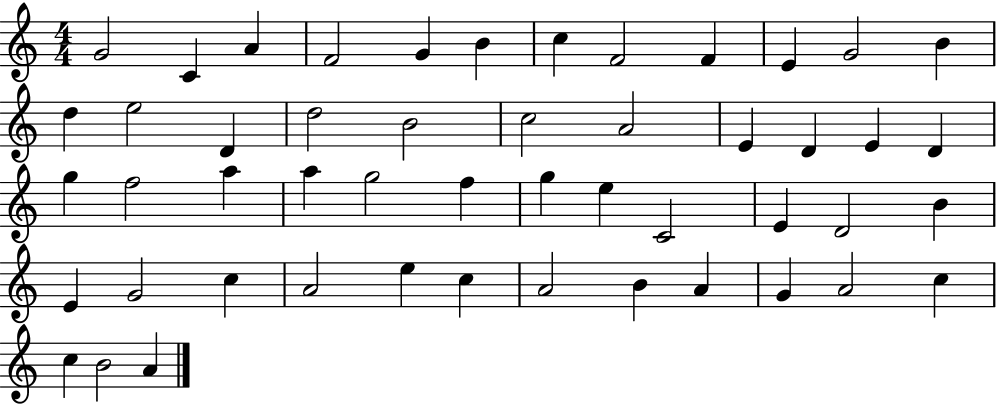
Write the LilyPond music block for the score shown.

{
  \clef treble
  \numericTimeSignature
  \time 4/4
  \key c \major
  g'2 c'4 a'4 | f'2 g'4 b'4 | c''4 f'2 f'4 | e'4 g'2 b'4 | \break d''4 e''2 d'4 | d''2 b'2 | c''2 a'2 | e'4 d'4 e'4 d'4 | \break g''4 f''2 a''4 | a''4 g''2 f''4 | g''4 e''4 c'2 | e'4 d'2 b'4 | \break e'4 g'2 c''4 | a'2 e''4 c''4 | a'2 b'4 a'4 | g'4 a'2 c''4 | \break c''4 b'2 a'4 | \bar "|."
}